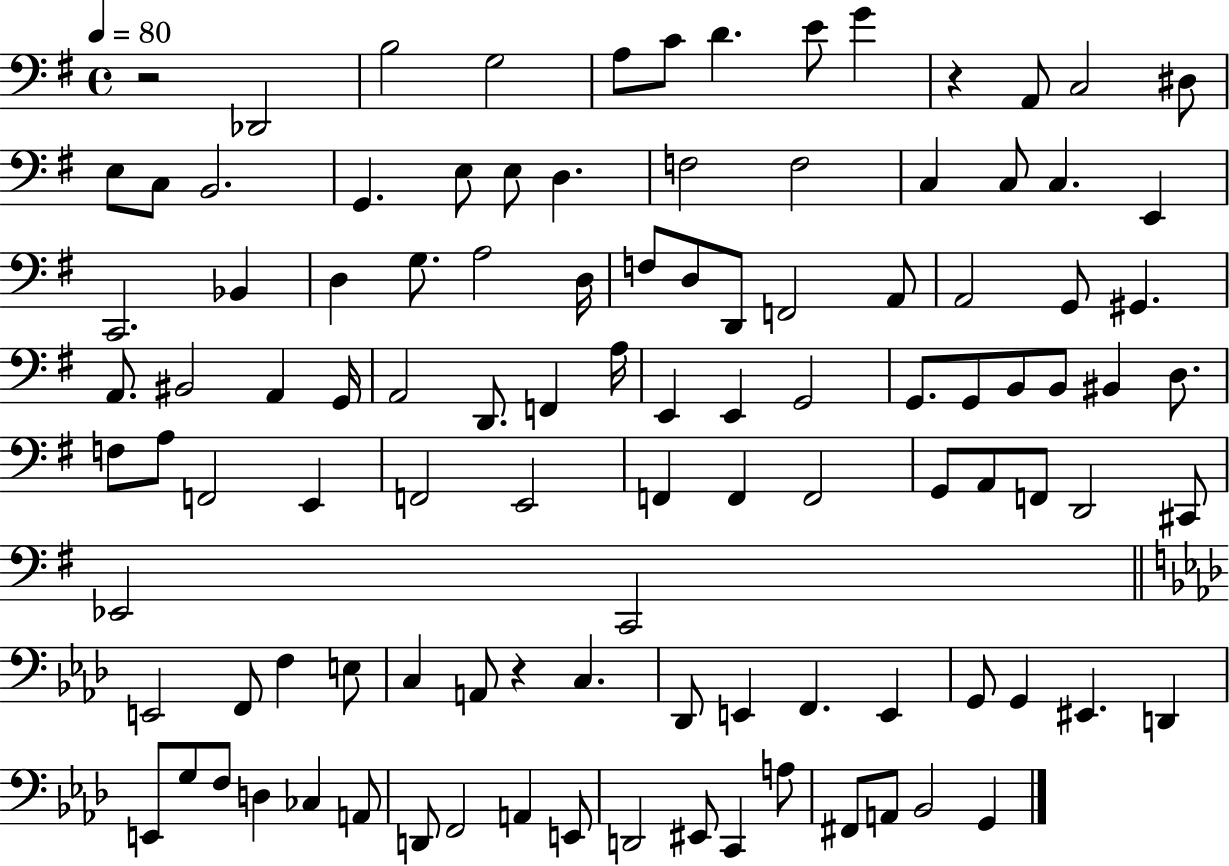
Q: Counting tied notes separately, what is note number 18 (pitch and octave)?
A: D3